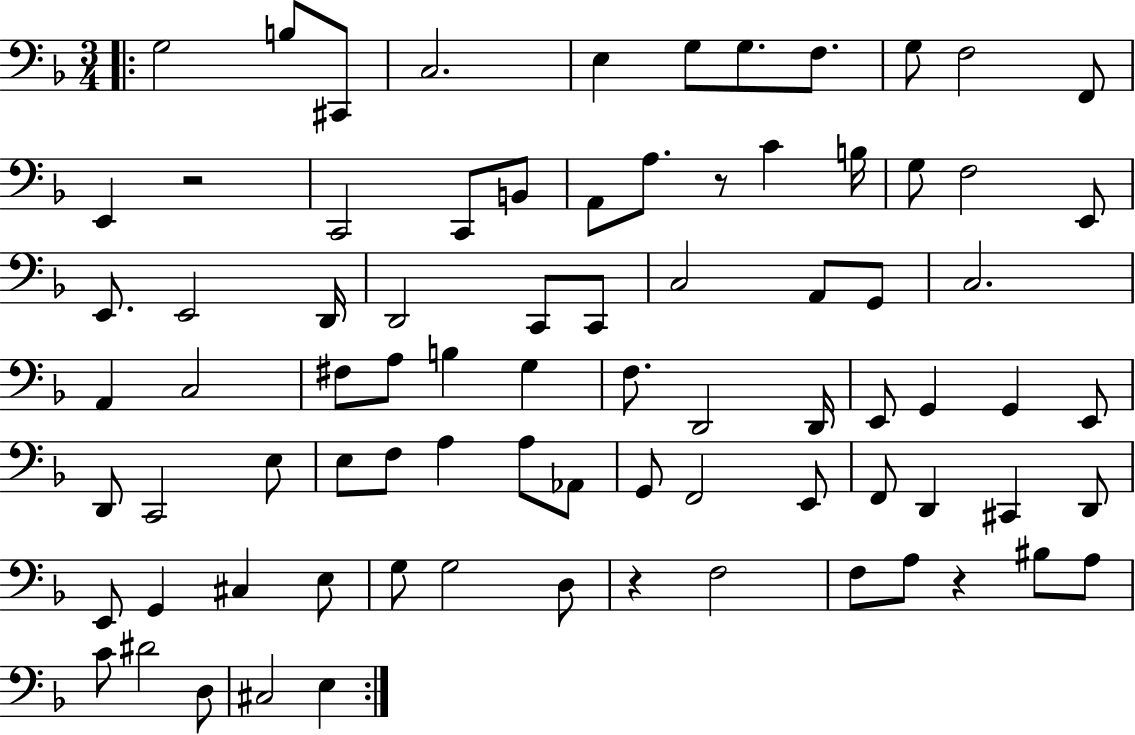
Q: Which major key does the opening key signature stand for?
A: F major